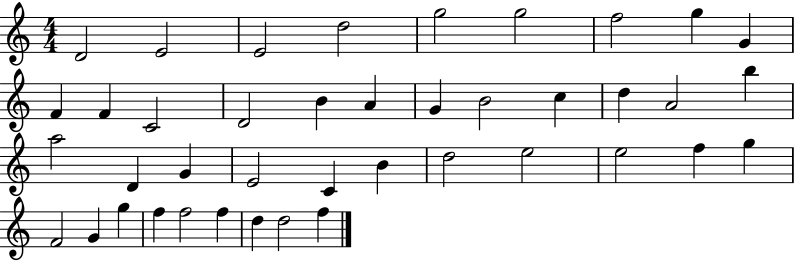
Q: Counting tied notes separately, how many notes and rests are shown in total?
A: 41